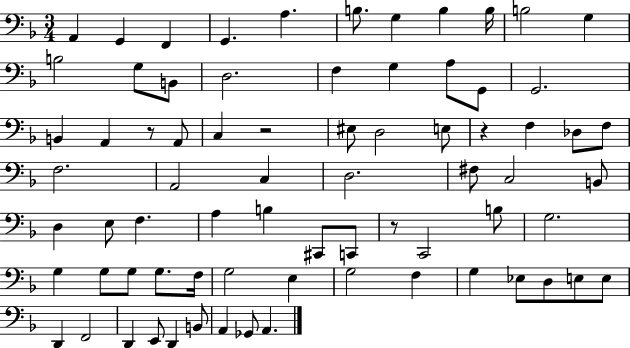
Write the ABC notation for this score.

X:1
T:
M:3/4
L:1/8
K:F clef=bass
A,,2 G,,2 F,,2 | G,,3 A,3 | =B,3/2 G,2 =B,2 =B,/2 | =B,4 G,2 |
=B,4 G, =B,, | D,6 | F,2 G,2 A, G,, | G,,6 |
=B,,2 A,,2 z A,, | C,2 z4 | ^E, D,4 =E, | z2 F,2 _D, F, |
F,6 | A,,4 C,2 | D,6 | ^F, C,4 =B,, |
D,2 E, F,3 | A,2 =B,2 ^C,, =C,, | z C,,4 =B, | G,6 |
G,2 G, G, G,3/2 F,/2 | G,4 E,2 | G,4 F,2 | G,2 _E, D, =E, =E, |
D,,2 F,,4 | D,,2 E,, D,,2 =B,, | A,,2 _G,, A,,3 |]